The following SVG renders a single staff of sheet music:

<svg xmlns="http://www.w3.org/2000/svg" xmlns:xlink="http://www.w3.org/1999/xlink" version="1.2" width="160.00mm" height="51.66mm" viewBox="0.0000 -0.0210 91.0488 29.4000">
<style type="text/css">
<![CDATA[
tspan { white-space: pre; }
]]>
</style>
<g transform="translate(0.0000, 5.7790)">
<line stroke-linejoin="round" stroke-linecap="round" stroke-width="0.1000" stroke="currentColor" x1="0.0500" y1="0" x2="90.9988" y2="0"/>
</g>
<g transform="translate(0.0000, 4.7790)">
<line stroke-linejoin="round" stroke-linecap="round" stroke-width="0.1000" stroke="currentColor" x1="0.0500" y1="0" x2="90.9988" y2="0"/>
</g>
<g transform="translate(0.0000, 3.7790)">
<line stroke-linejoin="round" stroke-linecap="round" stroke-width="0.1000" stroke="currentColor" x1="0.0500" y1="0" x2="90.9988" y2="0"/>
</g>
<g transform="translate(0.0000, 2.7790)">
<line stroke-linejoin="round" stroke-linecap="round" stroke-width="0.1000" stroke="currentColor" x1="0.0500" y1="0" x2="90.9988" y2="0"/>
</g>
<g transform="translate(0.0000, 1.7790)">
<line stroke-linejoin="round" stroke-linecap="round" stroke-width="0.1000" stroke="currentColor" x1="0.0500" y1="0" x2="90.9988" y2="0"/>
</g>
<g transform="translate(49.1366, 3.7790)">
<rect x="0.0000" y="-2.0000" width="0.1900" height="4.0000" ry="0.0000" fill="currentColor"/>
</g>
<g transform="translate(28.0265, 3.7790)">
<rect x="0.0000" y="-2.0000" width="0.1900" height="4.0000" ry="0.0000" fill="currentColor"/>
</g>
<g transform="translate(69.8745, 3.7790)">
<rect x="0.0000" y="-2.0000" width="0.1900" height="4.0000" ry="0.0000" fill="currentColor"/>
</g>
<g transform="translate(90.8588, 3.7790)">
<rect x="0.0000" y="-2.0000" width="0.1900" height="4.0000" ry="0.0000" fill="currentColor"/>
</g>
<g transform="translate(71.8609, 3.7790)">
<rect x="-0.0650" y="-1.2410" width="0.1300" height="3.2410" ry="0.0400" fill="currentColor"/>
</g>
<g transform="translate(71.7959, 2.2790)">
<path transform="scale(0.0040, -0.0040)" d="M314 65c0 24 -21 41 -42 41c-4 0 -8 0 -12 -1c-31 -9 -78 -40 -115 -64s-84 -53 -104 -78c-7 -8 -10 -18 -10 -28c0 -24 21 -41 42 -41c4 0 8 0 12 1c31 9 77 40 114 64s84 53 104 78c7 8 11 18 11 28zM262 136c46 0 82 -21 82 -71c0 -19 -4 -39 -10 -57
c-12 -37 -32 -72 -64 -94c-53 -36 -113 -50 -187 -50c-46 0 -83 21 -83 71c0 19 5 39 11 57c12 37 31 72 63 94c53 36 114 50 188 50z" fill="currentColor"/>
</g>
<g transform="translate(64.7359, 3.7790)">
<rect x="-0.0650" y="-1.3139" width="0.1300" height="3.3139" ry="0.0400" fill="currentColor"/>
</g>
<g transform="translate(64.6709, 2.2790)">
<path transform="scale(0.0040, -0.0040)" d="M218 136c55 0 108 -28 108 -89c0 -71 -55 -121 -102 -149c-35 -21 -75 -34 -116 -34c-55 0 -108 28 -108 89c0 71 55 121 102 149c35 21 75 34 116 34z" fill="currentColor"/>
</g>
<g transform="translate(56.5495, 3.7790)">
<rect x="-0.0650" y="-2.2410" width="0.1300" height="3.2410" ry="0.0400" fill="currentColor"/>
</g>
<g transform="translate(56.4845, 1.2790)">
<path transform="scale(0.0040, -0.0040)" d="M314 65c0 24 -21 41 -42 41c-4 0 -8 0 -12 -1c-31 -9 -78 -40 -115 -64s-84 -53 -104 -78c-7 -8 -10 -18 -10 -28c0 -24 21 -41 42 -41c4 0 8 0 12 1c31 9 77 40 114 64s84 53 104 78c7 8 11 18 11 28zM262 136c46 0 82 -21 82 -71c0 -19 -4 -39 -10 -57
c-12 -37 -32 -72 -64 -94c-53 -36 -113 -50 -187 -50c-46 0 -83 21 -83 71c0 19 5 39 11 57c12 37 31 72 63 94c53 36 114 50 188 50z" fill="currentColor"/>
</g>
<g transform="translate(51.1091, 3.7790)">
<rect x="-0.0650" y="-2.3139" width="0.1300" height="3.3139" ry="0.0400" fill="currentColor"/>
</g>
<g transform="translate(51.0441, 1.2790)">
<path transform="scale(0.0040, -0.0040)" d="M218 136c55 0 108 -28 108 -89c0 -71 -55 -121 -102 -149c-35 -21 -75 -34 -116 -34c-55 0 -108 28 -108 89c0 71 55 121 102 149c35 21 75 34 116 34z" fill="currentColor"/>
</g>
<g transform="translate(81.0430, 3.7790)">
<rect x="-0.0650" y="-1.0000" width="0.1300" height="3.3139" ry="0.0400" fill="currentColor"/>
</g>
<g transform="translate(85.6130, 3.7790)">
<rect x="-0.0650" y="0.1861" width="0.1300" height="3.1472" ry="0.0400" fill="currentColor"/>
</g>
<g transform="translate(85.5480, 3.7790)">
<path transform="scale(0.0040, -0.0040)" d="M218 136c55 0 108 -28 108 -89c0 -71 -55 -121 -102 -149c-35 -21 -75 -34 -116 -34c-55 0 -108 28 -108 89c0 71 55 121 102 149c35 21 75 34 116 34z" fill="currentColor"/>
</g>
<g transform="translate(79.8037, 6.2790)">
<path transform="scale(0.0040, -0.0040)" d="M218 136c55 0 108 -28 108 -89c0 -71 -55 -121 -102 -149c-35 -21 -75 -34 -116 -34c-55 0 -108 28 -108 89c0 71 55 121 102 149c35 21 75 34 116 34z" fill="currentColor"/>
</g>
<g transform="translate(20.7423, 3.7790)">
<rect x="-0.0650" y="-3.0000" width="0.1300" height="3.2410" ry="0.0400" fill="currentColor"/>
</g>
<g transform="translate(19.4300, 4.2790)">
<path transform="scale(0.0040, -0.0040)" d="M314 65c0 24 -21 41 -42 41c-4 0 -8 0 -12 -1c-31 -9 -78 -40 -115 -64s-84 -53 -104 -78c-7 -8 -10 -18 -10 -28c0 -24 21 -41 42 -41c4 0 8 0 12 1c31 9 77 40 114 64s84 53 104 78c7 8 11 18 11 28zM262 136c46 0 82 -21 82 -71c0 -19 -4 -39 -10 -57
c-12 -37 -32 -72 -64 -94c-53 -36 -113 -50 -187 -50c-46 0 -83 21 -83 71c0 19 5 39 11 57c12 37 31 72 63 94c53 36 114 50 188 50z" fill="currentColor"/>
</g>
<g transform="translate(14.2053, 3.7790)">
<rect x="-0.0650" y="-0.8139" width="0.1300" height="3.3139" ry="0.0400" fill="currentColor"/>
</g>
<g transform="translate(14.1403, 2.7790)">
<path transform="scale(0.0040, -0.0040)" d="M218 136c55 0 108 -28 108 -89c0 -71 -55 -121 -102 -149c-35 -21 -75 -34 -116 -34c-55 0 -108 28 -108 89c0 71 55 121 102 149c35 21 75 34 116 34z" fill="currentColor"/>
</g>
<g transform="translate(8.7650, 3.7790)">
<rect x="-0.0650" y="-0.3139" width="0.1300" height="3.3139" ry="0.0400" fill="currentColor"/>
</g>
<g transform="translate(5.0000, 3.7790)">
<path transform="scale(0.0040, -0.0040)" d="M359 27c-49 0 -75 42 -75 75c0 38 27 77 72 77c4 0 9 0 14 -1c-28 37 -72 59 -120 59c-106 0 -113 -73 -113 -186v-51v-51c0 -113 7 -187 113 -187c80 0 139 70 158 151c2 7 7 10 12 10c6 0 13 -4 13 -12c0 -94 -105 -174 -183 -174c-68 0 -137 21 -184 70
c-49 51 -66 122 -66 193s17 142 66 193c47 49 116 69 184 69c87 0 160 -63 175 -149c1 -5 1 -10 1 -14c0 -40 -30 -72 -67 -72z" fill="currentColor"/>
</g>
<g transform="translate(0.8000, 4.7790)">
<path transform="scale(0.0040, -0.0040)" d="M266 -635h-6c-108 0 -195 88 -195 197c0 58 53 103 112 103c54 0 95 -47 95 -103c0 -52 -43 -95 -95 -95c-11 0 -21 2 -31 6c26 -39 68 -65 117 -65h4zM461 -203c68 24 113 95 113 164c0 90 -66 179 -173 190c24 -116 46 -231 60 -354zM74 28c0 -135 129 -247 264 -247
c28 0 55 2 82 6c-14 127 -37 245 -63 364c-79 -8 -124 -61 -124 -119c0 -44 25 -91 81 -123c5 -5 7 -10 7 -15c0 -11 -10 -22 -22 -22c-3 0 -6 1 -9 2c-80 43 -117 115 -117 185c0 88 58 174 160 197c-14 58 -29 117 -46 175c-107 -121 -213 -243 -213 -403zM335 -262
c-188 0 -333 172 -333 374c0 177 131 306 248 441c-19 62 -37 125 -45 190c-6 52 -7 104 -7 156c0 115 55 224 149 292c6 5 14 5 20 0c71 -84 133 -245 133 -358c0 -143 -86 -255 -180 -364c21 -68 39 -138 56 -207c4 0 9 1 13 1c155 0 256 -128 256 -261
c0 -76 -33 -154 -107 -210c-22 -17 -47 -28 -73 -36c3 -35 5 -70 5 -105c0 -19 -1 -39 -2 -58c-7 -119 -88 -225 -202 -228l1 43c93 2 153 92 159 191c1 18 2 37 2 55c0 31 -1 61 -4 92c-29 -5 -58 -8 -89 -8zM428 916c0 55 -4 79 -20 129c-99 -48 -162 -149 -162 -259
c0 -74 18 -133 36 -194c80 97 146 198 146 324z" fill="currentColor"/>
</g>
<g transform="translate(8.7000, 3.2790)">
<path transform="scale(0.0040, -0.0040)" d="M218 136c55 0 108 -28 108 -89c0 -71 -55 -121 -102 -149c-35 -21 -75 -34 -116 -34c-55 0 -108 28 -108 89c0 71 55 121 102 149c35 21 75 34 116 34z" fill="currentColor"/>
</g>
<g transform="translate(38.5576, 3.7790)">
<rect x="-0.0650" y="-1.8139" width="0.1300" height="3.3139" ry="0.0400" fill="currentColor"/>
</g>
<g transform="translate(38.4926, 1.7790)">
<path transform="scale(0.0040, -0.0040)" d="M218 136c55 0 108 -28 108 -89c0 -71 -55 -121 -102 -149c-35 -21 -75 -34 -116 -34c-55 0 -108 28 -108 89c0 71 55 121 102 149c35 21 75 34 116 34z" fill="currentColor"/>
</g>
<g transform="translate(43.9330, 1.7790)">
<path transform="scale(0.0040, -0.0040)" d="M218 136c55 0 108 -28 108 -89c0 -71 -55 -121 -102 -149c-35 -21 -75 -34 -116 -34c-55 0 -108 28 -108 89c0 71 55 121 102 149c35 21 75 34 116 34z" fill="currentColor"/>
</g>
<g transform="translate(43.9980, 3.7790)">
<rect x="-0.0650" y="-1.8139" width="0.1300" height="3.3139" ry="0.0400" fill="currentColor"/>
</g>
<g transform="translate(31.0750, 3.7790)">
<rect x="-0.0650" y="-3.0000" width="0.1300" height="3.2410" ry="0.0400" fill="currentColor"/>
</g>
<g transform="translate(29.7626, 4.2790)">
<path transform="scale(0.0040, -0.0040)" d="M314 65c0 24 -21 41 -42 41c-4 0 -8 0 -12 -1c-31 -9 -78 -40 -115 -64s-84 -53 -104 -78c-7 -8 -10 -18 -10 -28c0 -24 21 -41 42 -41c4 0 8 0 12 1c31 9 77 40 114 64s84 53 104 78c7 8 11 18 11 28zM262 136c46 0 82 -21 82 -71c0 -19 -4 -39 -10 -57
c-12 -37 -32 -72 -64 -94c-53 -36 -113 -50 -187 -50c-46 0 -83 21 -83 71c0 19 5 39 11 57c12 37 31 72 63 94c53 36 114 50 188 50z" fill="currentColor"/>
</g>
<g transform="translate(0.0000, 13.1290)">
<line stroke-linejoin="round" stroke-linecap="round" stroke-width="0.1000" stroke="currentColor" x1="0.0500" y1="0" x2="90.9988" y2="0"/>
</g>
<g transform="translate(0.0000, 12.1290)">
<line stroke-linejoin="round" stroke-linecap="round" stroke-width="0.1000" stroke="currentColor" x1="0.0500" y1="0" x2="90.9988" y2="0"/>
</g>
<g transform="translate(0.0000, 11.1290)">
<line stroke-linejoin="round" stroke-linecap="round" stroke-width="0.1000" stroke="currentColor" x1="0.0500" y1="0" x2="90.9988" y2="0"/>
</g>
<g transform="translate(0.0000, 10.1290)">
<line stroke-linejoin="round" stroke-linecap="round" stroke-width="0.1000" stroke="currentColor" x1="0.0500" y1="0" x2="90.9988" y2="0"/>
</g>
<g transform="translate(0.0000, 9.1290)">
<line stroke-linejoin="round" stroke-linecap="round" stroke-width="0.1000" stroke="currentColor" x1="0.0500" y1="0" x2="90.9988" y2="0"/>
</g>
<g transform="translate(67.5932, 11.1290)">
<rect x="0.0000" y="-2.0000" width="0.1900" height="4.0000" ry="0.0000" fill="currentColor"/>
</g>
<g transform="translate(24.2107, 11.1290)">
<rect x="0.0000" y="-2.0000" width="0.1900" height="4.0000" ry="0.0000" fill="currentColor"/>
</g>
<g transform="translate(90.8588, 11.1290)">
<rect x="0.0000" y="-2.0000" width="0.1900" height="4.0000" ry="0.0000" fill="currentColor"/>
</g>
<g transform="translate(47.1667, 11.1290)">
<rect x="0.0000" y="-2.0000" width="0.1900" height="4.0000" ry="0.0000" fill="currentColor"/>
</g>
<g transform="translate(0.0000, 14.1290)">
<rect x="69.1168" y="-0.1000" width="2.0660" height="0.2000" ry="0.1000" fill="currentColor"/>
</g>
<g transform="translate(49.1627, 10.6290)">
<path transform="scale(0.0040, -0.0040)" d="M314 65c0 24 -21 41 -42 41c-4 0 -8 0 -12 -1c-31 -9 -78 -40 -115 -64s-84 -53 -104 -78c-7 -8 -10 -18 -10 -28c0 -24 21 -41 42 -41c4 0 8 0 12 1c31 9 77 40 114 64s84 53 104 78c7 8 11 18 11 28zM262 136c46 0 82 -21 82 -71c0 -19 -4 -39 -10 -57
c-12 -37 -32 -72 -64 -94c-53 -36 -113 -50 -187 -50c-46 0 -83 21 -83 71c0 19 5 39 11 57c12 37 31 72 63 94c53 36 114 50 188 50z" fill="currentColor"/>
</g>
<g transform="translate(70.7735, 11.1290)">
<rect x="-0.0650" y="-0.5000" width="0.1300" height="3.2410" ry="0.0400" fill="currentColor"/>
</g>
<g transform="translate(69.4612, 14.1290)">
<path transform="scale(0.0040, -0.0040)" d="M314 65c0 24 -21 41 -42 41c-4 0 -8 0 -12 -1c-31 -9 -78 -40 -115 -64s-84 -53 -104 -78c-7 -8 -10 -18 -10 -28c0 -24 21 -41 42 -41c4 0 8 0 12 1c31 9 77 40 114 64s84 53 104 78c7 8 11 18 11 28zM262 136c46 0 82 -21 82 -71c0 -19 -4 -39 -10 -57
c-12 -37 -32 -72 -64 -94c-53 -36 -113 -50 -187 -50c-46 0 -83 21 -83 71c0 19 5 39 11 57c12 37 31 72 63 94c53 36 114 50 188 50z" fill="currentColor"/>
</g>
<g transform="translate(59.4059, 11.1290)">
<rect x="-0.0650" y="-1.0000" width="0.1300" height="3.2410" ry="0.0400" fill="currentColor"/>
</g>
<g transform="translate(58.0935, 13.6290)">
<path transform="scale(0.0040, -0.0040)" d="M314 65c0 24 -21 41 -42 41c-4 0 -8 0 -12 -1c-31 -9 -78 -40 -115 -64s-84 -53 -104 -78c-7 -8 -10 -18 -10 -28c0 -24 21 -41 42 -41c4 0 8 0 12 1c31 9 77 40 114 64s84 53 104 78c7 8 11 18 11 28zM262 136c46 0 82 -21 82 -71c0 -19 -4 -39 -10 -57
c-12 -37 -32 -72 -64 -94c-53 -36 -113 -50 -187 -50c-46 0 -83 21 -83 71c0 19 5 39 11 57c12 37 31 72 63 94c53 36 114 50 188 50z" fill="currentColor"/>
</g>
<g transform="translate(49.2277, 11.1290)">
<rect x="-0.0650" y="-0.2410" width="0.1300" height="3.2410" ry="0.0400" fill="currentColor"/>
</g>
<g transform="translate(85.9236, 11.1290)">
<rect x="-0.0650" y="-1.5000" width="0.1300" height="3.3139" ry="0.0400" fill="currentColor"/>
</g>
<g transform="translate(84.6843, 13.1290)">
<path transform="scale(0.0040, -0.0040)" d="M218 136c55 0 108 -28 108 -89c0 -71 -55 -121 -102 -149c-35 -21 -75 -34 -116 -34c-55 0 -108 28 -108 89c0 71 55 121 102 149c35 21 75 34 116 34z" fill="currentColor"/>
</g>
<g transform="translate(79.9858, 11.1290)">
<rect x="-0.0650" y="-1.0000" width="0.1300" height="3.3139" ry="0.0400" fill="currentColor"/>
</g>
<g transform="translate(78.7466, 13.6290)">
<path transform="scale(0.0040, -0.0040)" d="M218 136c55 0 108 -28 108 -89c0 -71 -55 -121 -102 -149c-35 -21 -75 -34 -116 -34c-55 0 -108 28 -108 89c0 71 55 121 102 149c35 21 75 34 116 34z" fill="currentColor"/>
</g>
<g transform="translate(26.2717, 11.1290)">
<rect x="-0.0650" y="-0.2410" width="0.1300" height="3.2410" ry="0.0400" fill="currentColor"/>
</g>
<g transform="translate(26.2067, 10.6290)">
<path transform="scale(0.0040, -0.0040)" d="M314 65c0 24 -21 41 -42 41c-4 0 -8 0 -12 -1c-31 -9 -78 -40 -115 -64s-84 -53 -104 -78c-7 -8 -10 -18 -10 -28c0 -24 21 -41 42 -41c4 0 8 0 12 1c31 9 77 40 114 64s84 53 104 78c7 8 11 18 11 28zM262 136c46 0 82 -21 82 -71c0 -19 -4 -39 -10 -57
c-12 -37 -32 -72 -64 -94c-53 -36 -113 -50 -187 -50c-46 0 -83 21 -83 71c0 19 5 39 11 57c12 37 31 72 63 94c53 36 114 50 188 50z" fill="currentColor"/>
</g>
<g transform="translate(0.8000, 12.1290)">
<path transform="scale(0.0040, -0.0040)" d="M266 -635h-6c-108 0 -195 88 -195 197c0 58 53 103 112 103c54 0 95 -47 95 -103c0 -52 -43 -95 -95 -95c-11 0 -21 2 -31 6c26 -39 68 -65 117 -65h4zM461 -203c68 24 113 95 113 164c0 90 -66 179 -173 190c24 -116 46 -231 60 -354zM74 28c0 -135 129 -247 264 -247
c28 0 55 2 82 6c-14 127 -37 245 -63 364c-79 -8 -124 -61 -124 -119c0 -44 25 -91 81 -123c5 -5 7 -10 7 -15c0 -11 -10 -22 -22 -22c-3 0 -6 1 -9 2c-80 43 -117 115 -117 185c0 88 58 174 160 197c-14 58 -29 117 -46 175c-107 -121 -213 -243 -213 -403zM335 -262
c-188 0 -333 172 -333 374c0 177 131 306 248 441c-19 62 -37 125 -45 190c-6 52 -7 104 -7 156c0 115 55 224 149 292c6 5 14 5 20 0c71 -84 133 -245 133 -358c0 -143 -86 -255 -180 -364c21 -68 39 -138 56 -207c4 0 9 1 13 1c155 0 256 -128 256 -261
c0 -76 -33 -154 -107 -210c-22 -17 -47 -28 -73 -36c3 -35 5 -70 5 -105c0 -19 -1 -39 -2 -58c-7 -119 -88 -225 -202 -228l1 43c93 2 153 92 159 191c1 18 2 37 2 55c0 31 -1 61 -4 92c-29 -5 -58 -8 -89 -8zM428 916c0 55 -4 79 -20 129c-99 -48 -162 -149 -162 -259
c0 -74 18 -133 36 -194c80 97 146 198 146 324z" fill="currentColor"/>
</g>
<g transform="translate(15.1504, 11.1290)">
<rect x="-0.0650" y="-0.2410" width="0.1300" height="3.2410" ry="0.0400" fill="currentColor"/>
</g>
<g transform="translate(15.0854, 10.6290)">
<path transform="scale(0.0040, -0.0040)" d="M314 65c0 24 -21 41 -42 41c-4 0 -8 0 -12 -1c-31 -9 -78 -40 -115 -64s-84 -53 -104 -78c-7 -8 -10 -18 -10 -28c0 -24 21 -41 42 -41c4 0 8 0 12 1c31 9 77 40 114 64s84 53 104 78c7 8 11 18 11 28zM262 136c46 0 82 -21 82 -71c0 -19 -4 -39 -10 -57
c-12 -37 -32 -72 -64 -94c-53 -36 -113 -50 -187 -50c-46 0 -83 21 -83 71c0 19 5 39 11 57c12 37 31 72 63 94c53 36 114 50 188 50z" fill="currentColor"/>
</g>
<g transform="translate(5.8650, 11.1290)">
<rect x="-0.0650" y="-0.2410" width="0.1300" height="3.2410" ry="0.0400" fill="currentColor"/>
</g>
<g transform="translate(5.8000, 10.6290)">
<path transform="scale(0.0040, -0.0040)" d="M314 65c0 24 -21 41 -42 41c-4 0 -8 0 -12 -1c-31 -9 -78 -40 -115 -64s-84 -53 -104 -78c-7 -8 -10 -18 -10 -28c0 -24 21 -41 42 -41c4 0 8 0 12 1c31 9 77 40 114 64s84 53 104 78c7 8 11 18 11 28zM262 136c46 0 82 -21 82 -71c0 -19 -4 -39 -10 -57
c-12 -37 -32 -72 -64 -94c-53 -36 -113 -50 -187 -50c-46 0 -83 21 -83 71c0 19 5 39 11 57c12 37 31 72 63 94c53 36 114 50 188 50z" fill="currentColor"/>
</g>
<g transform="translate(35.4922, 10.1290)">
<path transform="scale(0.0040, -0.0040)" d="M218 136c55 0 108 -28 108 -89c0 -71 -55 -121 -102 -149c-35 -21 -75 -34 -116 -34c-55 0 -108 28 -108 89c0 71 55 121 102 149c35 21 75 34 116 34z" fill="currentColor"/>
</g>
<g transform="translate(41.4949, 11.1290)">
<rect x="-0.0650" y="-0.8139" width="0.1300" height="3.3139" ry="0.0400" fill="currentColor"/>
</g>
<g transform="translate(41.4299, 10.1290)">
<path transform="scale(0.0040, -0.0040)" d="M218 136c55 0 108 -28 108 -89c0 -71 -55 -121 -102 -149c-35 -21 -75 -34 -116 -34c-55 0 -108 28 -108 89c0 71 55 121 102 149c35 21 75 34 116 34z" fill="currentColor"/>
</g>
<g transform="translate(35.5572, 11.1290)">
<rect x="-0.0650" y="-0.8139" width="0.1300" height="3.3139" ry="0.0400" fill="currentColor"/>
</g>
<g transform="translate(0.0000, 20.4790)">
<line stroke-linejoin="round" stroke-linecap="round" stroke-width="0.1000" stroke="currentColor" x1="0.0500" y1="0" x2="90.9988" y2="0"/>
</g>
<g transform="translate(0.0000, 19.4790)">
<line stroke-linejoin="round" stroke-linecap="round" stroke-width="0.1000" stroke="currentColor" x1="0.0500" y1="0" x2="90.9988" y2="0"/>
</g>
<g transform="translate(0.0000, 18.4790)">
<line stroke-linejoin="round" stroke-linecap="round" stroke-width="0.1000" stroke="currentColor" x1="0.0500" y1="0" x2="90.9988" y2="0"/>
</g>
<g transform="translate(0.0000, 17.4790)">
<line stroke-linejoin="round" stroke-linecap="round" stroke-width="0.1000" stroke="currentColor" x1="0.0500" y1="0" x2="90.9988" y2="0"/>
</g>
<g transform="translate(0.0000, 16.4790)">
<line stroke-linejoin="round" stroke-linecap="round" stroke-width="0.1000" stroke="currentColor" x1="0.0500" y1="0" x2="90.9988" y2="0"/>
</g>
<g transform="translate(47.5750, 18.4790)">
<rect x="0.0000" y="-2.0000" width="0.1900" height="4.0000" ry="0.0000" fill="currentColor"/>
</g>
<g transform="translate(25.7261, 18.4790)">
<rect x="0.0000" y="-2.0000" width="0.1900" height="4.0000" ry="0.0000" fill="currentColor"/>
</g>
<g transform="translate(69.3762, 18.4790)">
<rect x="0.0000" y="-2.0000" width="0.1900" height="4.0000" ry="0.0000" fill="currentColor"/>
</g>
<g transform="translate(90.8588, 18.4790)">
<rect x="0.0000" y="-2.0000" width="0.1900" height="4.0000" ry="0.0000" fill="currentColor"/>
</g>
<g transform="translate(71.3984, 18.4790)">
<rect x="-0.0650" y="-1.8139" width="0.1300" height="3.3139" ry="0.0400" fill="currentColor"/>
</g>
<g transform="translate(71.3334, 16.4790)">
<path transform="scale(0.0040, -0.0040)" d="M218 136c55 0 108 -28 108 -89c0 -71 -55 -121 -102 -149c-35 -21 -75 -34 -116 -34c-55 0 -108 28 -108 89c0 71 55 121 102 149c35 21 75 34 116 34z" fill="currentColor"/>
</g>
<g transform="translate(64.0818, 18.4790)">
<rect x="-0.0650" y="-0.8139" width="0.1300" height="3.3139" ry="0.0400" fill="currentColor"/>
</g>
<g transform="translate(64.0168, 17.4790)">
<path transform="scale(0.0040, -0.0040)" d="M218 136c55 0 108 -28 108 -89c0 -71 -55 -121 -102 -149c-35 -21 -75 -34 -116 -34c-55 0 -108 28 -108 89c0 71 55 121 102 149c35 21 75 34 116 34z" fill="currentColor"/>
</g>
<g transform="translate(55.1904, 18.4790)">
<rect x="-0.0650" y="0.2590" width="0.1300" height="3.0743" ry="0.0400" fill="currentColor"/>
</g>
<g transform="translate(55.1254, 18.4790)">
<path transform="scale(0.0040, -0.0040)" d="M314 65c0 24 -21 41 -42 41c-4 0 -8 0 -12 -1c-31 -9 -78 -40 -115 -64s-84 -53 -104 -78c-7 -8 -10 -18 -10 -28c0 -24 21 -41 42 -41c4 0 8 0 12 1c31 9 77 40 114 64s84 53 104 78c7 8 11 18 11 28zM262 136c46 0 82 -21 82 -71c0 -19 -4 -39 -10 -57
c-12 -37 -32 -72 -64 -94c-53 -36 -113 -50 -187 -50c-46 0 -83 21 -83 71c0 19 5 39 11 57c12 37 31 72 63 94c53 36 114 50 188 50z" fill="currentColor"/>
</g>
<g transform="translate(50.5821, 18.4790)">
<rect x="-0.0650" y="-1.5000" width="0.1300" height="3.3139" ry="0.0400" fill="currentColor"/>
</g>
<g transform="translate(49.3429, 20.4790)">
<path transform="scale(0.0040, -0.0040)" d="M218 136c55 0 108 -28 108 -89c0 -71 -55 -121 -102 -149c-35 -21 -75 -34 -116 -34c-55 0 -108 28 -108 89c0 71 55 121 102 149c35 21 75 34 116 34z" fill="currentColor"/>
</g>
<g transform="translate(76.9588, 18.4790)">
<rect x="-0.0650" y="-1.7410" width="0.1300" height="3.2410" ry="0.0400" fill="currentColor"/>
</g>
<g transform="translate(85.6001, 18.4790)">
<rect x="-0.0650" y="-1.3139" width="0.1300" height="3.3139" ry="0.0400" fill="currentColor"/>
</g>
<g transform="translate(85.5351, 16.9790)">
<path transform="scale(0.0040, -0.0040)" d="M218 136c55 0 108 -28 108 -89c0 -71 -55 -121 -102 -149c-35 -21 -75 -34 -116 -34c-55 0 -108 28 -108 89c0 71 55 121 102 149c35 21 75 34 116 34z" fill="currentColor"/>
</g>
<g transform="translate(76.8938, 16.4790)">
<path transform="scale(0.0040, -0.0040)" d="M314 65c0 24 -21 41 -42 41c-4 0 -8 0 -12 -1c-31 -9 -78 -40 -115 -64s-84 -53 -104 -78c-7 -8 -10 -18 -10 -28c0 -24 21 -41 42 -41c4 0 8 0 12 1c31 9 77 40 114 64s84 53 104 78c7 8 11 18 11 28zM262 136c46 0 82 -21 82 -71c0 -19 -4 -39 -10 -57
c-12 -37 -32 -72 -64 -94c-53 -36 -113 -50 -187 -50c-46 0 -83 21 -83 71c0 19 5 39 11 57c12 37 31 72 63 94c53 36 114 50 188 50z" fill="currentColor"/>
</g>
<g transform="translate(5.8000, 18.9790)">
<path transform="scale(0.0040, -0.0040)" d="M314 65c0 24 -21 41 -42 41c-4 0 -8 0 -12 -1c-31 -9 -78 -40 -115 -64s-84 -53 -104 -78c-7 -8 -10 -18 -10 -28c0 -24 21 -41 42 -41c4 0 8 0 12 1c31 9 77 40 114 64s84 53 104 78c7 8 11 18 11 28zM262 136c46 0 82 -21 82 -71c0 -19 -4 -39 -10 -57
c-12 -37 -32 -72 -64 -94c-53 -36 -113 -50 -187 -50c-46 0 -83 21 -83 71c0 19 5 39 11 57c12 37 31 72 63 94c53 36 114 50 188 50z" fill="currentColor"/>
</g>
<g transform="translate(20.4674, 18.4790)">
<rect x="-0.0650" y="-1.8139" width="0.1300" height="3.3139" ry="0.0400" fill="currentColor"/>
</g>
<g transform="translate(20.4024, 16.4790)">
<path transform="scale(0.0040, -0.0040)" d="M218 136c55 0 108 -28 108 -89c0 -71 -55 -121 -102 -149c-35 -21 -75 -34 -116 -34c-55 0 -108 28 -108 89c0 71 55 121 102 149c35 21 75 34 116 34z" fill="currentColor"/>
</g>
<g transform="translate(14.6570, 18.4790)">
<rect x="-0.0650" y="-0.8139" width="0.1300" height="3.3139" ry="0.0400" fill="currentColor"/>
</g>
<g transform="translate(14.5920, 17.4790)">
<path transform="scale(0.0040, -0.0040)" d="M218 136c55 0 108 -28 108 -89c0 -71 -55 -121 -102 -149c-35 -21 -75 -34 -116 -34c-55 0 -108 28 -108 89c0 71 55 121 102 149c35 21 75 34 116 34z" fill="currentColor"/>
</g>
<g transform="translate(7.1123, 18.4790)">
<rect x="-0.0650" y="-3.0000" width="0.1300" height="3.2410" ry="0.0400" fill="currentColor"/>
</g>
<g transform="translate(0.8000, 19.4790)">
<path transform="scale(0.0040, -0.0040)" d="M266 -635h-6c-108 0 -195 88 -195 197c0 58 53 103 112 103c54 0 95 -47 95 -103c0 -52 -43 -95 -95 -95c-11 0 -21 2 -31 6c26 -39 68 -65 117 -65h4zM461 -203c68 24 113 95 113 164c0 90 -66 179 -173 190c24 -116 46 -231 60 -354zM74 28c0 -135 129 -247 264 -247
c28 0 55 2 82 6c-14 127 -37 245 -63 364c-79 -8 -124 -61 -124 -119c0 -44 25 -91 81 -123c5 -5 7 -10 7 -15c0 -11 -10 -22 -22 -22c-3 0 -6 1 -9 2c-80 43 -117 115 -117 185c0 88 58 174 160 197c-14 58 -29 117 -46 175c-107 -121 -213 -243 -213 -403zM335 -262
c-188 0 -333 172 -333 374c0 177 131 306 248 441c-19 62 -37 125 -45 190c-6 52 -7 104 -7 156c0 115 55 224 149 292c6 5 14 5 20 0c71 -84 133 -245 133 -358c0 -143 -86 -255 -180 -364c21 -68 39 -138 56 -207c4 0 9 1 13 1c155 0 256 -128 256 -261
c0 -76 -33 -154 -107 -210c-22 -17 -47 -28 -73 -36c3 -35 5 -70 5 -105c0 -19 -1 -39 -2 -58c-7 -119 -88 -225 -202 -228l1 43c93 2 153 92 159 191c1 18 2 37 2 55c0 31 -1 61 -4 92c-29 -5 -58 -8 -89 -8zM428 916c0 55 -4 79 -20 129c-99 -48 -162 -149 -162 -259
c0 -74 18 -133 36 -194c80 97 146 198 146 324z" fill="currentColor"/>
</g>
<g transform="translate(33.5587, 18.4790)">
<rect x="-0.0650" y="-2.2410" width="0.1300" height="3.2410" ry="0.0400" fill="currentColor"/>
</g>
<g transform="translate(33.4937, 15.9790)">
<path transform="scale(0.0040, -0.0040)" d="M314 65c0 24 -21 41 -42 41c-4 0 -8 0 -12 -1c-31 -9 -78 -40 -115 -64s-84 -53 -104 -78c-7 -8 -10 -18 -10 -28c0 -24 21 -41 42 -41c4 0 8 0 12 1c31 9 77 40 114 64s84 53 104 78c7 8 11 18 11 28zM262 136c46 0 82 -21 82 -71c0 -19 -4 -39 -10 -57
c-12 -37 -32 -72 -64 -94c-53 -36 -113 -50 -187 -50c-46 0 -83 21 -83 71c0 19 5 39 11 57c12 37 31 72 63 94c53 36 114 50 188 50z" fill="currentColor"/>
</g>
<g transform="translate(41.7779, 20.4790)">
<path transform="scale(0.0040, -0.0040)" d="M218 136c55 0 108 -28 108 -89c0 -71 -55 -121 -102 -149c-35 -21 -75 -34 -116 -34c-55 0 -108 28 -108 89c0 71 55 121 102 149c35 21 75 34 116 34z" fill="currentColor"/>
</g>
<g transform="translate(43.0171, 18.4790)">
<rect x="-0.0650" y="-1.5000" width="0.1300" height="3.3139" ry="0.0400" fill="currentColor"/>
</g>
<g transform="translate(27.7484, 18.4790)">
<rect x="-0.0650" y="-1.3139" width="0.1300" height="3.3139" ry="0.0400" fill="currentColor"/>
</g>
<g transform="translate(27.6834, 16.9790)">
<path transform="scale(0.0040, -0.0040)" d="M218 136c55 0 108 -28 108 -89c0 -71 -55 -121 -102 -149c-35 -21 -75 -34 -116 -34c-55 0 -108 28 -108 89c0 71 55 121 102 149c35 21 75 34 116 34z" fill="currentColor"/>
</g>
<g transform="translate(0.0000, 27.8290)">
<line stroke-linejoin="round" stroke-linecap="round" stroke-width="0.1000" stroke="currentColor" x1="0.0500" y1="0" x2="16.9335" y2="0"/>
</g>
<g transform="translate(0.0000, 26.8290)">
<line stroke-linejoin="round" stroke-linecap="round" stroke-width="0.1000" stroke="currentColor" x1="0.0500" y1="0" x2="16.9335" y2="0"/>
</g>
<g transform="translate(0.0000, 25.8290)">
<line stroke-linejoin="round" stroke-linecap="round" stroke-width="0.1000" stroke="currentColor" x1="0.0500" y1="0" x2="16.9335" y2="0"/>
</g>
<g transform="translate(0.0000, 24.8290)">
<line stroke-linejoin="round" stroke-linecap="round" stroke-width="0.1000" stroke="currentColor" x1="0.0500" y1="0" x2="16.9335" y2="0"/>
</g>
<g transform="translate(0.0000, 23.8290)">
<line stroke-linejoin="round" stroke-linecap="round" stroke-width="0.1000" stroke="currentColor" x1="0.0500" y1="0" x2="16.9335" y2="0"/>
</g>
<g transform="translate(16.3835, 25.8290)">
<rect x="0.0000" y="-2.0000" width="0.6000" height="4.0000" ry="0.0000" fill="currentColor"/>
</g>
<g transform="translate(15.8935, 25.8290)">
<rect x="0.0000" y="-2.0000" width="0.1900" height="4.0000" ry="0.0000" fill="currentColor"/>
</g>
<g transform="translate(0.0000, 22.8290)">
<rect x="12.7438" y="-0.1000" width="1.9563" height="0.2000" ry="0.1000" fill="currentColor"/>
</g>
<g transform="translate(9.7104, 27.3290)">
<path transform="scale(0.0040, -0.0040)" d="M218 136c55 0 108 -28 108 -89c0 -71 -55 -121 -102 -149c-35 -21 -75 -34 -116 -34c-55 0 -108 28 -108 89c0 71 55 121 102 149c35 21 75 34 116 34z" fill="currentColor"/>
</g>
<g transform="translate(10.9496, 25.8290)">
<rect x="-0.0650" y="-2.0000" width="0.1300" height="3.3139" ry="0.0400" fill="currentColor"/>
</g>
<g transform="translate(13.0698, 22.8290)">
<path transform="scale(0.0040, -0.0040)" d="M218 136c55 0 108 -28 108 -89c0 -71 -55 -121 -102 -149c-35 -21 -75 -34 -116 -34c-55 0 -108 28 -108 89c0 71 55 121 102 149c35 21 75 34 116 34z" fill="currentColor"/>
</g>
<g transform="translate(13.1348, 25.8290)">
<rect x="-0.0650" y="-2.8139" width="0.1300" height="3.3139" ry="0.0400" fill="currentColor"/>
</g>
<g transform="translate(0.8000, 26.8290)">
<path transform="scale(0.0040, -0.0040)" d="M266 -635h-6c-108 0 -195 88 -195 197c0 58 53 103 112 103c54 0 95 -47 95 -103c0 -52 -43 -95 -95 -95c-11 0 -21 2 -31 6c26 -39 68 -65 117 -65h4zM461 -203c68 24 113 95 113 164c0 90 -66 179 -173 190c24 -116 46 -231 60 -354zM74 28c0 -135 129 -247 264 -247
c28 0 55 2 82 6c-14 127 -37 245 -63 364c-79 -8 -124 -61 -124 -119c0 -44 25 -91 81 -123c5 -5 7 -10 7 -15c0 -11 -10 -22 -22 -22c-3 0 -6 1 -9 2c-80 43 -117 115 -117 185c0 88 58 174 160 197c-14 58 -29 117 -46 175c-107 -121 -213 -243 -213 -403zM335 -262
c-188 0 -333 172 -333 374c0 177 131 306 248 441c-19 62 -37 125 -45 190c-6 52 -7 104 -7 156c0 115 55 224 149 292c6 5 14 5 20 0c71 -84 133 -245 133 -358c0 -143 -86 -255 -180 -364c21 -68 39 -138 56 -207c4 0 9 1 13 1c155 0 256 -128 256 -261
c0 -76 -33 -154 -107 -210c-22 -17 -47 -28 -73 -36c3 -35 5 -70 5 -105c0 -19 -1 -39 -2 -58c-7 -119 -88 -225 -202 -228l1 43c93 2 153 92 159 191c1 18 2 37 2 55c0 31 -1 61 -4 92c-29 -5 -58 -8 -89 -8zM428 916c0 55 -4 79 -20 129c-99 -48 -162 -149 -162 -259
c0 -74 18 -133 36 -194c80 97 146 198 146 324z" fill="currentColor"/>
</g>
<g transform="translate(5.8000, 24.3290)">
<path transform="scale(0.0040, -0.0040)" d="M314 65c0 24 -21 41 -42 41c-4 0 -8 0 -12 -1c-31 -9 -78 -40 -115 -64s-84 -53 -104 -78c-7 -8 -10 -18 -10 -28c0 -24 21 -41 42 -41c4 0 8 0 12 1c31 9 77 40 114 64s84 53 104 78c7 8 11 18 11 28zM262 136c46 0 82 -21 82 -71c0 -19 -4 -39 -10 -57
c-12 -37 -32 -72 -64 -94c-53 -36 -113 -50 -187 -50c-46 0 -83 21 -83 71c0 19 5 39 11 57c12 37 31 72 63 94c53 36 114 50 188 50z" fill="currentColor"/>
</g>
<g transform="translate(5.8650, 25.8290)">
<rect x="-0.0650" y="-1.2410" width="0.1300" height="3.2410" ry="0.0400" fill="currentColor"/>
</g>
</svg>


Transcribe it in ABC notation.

X:1
T:
M:C
L:1/8
K:C
c2 d2 A4 | A4 f2 f2 | g2 g4 e2 | e4 D2 B2 |
c4 c4 | c4 d2 d2 | c4 D4 | C4 D2 E2 |
A4 d2 f2 | e2 g4 E2 | E2 B4 d2 | f2 f4 e2 |
e4 F2 a2 |]